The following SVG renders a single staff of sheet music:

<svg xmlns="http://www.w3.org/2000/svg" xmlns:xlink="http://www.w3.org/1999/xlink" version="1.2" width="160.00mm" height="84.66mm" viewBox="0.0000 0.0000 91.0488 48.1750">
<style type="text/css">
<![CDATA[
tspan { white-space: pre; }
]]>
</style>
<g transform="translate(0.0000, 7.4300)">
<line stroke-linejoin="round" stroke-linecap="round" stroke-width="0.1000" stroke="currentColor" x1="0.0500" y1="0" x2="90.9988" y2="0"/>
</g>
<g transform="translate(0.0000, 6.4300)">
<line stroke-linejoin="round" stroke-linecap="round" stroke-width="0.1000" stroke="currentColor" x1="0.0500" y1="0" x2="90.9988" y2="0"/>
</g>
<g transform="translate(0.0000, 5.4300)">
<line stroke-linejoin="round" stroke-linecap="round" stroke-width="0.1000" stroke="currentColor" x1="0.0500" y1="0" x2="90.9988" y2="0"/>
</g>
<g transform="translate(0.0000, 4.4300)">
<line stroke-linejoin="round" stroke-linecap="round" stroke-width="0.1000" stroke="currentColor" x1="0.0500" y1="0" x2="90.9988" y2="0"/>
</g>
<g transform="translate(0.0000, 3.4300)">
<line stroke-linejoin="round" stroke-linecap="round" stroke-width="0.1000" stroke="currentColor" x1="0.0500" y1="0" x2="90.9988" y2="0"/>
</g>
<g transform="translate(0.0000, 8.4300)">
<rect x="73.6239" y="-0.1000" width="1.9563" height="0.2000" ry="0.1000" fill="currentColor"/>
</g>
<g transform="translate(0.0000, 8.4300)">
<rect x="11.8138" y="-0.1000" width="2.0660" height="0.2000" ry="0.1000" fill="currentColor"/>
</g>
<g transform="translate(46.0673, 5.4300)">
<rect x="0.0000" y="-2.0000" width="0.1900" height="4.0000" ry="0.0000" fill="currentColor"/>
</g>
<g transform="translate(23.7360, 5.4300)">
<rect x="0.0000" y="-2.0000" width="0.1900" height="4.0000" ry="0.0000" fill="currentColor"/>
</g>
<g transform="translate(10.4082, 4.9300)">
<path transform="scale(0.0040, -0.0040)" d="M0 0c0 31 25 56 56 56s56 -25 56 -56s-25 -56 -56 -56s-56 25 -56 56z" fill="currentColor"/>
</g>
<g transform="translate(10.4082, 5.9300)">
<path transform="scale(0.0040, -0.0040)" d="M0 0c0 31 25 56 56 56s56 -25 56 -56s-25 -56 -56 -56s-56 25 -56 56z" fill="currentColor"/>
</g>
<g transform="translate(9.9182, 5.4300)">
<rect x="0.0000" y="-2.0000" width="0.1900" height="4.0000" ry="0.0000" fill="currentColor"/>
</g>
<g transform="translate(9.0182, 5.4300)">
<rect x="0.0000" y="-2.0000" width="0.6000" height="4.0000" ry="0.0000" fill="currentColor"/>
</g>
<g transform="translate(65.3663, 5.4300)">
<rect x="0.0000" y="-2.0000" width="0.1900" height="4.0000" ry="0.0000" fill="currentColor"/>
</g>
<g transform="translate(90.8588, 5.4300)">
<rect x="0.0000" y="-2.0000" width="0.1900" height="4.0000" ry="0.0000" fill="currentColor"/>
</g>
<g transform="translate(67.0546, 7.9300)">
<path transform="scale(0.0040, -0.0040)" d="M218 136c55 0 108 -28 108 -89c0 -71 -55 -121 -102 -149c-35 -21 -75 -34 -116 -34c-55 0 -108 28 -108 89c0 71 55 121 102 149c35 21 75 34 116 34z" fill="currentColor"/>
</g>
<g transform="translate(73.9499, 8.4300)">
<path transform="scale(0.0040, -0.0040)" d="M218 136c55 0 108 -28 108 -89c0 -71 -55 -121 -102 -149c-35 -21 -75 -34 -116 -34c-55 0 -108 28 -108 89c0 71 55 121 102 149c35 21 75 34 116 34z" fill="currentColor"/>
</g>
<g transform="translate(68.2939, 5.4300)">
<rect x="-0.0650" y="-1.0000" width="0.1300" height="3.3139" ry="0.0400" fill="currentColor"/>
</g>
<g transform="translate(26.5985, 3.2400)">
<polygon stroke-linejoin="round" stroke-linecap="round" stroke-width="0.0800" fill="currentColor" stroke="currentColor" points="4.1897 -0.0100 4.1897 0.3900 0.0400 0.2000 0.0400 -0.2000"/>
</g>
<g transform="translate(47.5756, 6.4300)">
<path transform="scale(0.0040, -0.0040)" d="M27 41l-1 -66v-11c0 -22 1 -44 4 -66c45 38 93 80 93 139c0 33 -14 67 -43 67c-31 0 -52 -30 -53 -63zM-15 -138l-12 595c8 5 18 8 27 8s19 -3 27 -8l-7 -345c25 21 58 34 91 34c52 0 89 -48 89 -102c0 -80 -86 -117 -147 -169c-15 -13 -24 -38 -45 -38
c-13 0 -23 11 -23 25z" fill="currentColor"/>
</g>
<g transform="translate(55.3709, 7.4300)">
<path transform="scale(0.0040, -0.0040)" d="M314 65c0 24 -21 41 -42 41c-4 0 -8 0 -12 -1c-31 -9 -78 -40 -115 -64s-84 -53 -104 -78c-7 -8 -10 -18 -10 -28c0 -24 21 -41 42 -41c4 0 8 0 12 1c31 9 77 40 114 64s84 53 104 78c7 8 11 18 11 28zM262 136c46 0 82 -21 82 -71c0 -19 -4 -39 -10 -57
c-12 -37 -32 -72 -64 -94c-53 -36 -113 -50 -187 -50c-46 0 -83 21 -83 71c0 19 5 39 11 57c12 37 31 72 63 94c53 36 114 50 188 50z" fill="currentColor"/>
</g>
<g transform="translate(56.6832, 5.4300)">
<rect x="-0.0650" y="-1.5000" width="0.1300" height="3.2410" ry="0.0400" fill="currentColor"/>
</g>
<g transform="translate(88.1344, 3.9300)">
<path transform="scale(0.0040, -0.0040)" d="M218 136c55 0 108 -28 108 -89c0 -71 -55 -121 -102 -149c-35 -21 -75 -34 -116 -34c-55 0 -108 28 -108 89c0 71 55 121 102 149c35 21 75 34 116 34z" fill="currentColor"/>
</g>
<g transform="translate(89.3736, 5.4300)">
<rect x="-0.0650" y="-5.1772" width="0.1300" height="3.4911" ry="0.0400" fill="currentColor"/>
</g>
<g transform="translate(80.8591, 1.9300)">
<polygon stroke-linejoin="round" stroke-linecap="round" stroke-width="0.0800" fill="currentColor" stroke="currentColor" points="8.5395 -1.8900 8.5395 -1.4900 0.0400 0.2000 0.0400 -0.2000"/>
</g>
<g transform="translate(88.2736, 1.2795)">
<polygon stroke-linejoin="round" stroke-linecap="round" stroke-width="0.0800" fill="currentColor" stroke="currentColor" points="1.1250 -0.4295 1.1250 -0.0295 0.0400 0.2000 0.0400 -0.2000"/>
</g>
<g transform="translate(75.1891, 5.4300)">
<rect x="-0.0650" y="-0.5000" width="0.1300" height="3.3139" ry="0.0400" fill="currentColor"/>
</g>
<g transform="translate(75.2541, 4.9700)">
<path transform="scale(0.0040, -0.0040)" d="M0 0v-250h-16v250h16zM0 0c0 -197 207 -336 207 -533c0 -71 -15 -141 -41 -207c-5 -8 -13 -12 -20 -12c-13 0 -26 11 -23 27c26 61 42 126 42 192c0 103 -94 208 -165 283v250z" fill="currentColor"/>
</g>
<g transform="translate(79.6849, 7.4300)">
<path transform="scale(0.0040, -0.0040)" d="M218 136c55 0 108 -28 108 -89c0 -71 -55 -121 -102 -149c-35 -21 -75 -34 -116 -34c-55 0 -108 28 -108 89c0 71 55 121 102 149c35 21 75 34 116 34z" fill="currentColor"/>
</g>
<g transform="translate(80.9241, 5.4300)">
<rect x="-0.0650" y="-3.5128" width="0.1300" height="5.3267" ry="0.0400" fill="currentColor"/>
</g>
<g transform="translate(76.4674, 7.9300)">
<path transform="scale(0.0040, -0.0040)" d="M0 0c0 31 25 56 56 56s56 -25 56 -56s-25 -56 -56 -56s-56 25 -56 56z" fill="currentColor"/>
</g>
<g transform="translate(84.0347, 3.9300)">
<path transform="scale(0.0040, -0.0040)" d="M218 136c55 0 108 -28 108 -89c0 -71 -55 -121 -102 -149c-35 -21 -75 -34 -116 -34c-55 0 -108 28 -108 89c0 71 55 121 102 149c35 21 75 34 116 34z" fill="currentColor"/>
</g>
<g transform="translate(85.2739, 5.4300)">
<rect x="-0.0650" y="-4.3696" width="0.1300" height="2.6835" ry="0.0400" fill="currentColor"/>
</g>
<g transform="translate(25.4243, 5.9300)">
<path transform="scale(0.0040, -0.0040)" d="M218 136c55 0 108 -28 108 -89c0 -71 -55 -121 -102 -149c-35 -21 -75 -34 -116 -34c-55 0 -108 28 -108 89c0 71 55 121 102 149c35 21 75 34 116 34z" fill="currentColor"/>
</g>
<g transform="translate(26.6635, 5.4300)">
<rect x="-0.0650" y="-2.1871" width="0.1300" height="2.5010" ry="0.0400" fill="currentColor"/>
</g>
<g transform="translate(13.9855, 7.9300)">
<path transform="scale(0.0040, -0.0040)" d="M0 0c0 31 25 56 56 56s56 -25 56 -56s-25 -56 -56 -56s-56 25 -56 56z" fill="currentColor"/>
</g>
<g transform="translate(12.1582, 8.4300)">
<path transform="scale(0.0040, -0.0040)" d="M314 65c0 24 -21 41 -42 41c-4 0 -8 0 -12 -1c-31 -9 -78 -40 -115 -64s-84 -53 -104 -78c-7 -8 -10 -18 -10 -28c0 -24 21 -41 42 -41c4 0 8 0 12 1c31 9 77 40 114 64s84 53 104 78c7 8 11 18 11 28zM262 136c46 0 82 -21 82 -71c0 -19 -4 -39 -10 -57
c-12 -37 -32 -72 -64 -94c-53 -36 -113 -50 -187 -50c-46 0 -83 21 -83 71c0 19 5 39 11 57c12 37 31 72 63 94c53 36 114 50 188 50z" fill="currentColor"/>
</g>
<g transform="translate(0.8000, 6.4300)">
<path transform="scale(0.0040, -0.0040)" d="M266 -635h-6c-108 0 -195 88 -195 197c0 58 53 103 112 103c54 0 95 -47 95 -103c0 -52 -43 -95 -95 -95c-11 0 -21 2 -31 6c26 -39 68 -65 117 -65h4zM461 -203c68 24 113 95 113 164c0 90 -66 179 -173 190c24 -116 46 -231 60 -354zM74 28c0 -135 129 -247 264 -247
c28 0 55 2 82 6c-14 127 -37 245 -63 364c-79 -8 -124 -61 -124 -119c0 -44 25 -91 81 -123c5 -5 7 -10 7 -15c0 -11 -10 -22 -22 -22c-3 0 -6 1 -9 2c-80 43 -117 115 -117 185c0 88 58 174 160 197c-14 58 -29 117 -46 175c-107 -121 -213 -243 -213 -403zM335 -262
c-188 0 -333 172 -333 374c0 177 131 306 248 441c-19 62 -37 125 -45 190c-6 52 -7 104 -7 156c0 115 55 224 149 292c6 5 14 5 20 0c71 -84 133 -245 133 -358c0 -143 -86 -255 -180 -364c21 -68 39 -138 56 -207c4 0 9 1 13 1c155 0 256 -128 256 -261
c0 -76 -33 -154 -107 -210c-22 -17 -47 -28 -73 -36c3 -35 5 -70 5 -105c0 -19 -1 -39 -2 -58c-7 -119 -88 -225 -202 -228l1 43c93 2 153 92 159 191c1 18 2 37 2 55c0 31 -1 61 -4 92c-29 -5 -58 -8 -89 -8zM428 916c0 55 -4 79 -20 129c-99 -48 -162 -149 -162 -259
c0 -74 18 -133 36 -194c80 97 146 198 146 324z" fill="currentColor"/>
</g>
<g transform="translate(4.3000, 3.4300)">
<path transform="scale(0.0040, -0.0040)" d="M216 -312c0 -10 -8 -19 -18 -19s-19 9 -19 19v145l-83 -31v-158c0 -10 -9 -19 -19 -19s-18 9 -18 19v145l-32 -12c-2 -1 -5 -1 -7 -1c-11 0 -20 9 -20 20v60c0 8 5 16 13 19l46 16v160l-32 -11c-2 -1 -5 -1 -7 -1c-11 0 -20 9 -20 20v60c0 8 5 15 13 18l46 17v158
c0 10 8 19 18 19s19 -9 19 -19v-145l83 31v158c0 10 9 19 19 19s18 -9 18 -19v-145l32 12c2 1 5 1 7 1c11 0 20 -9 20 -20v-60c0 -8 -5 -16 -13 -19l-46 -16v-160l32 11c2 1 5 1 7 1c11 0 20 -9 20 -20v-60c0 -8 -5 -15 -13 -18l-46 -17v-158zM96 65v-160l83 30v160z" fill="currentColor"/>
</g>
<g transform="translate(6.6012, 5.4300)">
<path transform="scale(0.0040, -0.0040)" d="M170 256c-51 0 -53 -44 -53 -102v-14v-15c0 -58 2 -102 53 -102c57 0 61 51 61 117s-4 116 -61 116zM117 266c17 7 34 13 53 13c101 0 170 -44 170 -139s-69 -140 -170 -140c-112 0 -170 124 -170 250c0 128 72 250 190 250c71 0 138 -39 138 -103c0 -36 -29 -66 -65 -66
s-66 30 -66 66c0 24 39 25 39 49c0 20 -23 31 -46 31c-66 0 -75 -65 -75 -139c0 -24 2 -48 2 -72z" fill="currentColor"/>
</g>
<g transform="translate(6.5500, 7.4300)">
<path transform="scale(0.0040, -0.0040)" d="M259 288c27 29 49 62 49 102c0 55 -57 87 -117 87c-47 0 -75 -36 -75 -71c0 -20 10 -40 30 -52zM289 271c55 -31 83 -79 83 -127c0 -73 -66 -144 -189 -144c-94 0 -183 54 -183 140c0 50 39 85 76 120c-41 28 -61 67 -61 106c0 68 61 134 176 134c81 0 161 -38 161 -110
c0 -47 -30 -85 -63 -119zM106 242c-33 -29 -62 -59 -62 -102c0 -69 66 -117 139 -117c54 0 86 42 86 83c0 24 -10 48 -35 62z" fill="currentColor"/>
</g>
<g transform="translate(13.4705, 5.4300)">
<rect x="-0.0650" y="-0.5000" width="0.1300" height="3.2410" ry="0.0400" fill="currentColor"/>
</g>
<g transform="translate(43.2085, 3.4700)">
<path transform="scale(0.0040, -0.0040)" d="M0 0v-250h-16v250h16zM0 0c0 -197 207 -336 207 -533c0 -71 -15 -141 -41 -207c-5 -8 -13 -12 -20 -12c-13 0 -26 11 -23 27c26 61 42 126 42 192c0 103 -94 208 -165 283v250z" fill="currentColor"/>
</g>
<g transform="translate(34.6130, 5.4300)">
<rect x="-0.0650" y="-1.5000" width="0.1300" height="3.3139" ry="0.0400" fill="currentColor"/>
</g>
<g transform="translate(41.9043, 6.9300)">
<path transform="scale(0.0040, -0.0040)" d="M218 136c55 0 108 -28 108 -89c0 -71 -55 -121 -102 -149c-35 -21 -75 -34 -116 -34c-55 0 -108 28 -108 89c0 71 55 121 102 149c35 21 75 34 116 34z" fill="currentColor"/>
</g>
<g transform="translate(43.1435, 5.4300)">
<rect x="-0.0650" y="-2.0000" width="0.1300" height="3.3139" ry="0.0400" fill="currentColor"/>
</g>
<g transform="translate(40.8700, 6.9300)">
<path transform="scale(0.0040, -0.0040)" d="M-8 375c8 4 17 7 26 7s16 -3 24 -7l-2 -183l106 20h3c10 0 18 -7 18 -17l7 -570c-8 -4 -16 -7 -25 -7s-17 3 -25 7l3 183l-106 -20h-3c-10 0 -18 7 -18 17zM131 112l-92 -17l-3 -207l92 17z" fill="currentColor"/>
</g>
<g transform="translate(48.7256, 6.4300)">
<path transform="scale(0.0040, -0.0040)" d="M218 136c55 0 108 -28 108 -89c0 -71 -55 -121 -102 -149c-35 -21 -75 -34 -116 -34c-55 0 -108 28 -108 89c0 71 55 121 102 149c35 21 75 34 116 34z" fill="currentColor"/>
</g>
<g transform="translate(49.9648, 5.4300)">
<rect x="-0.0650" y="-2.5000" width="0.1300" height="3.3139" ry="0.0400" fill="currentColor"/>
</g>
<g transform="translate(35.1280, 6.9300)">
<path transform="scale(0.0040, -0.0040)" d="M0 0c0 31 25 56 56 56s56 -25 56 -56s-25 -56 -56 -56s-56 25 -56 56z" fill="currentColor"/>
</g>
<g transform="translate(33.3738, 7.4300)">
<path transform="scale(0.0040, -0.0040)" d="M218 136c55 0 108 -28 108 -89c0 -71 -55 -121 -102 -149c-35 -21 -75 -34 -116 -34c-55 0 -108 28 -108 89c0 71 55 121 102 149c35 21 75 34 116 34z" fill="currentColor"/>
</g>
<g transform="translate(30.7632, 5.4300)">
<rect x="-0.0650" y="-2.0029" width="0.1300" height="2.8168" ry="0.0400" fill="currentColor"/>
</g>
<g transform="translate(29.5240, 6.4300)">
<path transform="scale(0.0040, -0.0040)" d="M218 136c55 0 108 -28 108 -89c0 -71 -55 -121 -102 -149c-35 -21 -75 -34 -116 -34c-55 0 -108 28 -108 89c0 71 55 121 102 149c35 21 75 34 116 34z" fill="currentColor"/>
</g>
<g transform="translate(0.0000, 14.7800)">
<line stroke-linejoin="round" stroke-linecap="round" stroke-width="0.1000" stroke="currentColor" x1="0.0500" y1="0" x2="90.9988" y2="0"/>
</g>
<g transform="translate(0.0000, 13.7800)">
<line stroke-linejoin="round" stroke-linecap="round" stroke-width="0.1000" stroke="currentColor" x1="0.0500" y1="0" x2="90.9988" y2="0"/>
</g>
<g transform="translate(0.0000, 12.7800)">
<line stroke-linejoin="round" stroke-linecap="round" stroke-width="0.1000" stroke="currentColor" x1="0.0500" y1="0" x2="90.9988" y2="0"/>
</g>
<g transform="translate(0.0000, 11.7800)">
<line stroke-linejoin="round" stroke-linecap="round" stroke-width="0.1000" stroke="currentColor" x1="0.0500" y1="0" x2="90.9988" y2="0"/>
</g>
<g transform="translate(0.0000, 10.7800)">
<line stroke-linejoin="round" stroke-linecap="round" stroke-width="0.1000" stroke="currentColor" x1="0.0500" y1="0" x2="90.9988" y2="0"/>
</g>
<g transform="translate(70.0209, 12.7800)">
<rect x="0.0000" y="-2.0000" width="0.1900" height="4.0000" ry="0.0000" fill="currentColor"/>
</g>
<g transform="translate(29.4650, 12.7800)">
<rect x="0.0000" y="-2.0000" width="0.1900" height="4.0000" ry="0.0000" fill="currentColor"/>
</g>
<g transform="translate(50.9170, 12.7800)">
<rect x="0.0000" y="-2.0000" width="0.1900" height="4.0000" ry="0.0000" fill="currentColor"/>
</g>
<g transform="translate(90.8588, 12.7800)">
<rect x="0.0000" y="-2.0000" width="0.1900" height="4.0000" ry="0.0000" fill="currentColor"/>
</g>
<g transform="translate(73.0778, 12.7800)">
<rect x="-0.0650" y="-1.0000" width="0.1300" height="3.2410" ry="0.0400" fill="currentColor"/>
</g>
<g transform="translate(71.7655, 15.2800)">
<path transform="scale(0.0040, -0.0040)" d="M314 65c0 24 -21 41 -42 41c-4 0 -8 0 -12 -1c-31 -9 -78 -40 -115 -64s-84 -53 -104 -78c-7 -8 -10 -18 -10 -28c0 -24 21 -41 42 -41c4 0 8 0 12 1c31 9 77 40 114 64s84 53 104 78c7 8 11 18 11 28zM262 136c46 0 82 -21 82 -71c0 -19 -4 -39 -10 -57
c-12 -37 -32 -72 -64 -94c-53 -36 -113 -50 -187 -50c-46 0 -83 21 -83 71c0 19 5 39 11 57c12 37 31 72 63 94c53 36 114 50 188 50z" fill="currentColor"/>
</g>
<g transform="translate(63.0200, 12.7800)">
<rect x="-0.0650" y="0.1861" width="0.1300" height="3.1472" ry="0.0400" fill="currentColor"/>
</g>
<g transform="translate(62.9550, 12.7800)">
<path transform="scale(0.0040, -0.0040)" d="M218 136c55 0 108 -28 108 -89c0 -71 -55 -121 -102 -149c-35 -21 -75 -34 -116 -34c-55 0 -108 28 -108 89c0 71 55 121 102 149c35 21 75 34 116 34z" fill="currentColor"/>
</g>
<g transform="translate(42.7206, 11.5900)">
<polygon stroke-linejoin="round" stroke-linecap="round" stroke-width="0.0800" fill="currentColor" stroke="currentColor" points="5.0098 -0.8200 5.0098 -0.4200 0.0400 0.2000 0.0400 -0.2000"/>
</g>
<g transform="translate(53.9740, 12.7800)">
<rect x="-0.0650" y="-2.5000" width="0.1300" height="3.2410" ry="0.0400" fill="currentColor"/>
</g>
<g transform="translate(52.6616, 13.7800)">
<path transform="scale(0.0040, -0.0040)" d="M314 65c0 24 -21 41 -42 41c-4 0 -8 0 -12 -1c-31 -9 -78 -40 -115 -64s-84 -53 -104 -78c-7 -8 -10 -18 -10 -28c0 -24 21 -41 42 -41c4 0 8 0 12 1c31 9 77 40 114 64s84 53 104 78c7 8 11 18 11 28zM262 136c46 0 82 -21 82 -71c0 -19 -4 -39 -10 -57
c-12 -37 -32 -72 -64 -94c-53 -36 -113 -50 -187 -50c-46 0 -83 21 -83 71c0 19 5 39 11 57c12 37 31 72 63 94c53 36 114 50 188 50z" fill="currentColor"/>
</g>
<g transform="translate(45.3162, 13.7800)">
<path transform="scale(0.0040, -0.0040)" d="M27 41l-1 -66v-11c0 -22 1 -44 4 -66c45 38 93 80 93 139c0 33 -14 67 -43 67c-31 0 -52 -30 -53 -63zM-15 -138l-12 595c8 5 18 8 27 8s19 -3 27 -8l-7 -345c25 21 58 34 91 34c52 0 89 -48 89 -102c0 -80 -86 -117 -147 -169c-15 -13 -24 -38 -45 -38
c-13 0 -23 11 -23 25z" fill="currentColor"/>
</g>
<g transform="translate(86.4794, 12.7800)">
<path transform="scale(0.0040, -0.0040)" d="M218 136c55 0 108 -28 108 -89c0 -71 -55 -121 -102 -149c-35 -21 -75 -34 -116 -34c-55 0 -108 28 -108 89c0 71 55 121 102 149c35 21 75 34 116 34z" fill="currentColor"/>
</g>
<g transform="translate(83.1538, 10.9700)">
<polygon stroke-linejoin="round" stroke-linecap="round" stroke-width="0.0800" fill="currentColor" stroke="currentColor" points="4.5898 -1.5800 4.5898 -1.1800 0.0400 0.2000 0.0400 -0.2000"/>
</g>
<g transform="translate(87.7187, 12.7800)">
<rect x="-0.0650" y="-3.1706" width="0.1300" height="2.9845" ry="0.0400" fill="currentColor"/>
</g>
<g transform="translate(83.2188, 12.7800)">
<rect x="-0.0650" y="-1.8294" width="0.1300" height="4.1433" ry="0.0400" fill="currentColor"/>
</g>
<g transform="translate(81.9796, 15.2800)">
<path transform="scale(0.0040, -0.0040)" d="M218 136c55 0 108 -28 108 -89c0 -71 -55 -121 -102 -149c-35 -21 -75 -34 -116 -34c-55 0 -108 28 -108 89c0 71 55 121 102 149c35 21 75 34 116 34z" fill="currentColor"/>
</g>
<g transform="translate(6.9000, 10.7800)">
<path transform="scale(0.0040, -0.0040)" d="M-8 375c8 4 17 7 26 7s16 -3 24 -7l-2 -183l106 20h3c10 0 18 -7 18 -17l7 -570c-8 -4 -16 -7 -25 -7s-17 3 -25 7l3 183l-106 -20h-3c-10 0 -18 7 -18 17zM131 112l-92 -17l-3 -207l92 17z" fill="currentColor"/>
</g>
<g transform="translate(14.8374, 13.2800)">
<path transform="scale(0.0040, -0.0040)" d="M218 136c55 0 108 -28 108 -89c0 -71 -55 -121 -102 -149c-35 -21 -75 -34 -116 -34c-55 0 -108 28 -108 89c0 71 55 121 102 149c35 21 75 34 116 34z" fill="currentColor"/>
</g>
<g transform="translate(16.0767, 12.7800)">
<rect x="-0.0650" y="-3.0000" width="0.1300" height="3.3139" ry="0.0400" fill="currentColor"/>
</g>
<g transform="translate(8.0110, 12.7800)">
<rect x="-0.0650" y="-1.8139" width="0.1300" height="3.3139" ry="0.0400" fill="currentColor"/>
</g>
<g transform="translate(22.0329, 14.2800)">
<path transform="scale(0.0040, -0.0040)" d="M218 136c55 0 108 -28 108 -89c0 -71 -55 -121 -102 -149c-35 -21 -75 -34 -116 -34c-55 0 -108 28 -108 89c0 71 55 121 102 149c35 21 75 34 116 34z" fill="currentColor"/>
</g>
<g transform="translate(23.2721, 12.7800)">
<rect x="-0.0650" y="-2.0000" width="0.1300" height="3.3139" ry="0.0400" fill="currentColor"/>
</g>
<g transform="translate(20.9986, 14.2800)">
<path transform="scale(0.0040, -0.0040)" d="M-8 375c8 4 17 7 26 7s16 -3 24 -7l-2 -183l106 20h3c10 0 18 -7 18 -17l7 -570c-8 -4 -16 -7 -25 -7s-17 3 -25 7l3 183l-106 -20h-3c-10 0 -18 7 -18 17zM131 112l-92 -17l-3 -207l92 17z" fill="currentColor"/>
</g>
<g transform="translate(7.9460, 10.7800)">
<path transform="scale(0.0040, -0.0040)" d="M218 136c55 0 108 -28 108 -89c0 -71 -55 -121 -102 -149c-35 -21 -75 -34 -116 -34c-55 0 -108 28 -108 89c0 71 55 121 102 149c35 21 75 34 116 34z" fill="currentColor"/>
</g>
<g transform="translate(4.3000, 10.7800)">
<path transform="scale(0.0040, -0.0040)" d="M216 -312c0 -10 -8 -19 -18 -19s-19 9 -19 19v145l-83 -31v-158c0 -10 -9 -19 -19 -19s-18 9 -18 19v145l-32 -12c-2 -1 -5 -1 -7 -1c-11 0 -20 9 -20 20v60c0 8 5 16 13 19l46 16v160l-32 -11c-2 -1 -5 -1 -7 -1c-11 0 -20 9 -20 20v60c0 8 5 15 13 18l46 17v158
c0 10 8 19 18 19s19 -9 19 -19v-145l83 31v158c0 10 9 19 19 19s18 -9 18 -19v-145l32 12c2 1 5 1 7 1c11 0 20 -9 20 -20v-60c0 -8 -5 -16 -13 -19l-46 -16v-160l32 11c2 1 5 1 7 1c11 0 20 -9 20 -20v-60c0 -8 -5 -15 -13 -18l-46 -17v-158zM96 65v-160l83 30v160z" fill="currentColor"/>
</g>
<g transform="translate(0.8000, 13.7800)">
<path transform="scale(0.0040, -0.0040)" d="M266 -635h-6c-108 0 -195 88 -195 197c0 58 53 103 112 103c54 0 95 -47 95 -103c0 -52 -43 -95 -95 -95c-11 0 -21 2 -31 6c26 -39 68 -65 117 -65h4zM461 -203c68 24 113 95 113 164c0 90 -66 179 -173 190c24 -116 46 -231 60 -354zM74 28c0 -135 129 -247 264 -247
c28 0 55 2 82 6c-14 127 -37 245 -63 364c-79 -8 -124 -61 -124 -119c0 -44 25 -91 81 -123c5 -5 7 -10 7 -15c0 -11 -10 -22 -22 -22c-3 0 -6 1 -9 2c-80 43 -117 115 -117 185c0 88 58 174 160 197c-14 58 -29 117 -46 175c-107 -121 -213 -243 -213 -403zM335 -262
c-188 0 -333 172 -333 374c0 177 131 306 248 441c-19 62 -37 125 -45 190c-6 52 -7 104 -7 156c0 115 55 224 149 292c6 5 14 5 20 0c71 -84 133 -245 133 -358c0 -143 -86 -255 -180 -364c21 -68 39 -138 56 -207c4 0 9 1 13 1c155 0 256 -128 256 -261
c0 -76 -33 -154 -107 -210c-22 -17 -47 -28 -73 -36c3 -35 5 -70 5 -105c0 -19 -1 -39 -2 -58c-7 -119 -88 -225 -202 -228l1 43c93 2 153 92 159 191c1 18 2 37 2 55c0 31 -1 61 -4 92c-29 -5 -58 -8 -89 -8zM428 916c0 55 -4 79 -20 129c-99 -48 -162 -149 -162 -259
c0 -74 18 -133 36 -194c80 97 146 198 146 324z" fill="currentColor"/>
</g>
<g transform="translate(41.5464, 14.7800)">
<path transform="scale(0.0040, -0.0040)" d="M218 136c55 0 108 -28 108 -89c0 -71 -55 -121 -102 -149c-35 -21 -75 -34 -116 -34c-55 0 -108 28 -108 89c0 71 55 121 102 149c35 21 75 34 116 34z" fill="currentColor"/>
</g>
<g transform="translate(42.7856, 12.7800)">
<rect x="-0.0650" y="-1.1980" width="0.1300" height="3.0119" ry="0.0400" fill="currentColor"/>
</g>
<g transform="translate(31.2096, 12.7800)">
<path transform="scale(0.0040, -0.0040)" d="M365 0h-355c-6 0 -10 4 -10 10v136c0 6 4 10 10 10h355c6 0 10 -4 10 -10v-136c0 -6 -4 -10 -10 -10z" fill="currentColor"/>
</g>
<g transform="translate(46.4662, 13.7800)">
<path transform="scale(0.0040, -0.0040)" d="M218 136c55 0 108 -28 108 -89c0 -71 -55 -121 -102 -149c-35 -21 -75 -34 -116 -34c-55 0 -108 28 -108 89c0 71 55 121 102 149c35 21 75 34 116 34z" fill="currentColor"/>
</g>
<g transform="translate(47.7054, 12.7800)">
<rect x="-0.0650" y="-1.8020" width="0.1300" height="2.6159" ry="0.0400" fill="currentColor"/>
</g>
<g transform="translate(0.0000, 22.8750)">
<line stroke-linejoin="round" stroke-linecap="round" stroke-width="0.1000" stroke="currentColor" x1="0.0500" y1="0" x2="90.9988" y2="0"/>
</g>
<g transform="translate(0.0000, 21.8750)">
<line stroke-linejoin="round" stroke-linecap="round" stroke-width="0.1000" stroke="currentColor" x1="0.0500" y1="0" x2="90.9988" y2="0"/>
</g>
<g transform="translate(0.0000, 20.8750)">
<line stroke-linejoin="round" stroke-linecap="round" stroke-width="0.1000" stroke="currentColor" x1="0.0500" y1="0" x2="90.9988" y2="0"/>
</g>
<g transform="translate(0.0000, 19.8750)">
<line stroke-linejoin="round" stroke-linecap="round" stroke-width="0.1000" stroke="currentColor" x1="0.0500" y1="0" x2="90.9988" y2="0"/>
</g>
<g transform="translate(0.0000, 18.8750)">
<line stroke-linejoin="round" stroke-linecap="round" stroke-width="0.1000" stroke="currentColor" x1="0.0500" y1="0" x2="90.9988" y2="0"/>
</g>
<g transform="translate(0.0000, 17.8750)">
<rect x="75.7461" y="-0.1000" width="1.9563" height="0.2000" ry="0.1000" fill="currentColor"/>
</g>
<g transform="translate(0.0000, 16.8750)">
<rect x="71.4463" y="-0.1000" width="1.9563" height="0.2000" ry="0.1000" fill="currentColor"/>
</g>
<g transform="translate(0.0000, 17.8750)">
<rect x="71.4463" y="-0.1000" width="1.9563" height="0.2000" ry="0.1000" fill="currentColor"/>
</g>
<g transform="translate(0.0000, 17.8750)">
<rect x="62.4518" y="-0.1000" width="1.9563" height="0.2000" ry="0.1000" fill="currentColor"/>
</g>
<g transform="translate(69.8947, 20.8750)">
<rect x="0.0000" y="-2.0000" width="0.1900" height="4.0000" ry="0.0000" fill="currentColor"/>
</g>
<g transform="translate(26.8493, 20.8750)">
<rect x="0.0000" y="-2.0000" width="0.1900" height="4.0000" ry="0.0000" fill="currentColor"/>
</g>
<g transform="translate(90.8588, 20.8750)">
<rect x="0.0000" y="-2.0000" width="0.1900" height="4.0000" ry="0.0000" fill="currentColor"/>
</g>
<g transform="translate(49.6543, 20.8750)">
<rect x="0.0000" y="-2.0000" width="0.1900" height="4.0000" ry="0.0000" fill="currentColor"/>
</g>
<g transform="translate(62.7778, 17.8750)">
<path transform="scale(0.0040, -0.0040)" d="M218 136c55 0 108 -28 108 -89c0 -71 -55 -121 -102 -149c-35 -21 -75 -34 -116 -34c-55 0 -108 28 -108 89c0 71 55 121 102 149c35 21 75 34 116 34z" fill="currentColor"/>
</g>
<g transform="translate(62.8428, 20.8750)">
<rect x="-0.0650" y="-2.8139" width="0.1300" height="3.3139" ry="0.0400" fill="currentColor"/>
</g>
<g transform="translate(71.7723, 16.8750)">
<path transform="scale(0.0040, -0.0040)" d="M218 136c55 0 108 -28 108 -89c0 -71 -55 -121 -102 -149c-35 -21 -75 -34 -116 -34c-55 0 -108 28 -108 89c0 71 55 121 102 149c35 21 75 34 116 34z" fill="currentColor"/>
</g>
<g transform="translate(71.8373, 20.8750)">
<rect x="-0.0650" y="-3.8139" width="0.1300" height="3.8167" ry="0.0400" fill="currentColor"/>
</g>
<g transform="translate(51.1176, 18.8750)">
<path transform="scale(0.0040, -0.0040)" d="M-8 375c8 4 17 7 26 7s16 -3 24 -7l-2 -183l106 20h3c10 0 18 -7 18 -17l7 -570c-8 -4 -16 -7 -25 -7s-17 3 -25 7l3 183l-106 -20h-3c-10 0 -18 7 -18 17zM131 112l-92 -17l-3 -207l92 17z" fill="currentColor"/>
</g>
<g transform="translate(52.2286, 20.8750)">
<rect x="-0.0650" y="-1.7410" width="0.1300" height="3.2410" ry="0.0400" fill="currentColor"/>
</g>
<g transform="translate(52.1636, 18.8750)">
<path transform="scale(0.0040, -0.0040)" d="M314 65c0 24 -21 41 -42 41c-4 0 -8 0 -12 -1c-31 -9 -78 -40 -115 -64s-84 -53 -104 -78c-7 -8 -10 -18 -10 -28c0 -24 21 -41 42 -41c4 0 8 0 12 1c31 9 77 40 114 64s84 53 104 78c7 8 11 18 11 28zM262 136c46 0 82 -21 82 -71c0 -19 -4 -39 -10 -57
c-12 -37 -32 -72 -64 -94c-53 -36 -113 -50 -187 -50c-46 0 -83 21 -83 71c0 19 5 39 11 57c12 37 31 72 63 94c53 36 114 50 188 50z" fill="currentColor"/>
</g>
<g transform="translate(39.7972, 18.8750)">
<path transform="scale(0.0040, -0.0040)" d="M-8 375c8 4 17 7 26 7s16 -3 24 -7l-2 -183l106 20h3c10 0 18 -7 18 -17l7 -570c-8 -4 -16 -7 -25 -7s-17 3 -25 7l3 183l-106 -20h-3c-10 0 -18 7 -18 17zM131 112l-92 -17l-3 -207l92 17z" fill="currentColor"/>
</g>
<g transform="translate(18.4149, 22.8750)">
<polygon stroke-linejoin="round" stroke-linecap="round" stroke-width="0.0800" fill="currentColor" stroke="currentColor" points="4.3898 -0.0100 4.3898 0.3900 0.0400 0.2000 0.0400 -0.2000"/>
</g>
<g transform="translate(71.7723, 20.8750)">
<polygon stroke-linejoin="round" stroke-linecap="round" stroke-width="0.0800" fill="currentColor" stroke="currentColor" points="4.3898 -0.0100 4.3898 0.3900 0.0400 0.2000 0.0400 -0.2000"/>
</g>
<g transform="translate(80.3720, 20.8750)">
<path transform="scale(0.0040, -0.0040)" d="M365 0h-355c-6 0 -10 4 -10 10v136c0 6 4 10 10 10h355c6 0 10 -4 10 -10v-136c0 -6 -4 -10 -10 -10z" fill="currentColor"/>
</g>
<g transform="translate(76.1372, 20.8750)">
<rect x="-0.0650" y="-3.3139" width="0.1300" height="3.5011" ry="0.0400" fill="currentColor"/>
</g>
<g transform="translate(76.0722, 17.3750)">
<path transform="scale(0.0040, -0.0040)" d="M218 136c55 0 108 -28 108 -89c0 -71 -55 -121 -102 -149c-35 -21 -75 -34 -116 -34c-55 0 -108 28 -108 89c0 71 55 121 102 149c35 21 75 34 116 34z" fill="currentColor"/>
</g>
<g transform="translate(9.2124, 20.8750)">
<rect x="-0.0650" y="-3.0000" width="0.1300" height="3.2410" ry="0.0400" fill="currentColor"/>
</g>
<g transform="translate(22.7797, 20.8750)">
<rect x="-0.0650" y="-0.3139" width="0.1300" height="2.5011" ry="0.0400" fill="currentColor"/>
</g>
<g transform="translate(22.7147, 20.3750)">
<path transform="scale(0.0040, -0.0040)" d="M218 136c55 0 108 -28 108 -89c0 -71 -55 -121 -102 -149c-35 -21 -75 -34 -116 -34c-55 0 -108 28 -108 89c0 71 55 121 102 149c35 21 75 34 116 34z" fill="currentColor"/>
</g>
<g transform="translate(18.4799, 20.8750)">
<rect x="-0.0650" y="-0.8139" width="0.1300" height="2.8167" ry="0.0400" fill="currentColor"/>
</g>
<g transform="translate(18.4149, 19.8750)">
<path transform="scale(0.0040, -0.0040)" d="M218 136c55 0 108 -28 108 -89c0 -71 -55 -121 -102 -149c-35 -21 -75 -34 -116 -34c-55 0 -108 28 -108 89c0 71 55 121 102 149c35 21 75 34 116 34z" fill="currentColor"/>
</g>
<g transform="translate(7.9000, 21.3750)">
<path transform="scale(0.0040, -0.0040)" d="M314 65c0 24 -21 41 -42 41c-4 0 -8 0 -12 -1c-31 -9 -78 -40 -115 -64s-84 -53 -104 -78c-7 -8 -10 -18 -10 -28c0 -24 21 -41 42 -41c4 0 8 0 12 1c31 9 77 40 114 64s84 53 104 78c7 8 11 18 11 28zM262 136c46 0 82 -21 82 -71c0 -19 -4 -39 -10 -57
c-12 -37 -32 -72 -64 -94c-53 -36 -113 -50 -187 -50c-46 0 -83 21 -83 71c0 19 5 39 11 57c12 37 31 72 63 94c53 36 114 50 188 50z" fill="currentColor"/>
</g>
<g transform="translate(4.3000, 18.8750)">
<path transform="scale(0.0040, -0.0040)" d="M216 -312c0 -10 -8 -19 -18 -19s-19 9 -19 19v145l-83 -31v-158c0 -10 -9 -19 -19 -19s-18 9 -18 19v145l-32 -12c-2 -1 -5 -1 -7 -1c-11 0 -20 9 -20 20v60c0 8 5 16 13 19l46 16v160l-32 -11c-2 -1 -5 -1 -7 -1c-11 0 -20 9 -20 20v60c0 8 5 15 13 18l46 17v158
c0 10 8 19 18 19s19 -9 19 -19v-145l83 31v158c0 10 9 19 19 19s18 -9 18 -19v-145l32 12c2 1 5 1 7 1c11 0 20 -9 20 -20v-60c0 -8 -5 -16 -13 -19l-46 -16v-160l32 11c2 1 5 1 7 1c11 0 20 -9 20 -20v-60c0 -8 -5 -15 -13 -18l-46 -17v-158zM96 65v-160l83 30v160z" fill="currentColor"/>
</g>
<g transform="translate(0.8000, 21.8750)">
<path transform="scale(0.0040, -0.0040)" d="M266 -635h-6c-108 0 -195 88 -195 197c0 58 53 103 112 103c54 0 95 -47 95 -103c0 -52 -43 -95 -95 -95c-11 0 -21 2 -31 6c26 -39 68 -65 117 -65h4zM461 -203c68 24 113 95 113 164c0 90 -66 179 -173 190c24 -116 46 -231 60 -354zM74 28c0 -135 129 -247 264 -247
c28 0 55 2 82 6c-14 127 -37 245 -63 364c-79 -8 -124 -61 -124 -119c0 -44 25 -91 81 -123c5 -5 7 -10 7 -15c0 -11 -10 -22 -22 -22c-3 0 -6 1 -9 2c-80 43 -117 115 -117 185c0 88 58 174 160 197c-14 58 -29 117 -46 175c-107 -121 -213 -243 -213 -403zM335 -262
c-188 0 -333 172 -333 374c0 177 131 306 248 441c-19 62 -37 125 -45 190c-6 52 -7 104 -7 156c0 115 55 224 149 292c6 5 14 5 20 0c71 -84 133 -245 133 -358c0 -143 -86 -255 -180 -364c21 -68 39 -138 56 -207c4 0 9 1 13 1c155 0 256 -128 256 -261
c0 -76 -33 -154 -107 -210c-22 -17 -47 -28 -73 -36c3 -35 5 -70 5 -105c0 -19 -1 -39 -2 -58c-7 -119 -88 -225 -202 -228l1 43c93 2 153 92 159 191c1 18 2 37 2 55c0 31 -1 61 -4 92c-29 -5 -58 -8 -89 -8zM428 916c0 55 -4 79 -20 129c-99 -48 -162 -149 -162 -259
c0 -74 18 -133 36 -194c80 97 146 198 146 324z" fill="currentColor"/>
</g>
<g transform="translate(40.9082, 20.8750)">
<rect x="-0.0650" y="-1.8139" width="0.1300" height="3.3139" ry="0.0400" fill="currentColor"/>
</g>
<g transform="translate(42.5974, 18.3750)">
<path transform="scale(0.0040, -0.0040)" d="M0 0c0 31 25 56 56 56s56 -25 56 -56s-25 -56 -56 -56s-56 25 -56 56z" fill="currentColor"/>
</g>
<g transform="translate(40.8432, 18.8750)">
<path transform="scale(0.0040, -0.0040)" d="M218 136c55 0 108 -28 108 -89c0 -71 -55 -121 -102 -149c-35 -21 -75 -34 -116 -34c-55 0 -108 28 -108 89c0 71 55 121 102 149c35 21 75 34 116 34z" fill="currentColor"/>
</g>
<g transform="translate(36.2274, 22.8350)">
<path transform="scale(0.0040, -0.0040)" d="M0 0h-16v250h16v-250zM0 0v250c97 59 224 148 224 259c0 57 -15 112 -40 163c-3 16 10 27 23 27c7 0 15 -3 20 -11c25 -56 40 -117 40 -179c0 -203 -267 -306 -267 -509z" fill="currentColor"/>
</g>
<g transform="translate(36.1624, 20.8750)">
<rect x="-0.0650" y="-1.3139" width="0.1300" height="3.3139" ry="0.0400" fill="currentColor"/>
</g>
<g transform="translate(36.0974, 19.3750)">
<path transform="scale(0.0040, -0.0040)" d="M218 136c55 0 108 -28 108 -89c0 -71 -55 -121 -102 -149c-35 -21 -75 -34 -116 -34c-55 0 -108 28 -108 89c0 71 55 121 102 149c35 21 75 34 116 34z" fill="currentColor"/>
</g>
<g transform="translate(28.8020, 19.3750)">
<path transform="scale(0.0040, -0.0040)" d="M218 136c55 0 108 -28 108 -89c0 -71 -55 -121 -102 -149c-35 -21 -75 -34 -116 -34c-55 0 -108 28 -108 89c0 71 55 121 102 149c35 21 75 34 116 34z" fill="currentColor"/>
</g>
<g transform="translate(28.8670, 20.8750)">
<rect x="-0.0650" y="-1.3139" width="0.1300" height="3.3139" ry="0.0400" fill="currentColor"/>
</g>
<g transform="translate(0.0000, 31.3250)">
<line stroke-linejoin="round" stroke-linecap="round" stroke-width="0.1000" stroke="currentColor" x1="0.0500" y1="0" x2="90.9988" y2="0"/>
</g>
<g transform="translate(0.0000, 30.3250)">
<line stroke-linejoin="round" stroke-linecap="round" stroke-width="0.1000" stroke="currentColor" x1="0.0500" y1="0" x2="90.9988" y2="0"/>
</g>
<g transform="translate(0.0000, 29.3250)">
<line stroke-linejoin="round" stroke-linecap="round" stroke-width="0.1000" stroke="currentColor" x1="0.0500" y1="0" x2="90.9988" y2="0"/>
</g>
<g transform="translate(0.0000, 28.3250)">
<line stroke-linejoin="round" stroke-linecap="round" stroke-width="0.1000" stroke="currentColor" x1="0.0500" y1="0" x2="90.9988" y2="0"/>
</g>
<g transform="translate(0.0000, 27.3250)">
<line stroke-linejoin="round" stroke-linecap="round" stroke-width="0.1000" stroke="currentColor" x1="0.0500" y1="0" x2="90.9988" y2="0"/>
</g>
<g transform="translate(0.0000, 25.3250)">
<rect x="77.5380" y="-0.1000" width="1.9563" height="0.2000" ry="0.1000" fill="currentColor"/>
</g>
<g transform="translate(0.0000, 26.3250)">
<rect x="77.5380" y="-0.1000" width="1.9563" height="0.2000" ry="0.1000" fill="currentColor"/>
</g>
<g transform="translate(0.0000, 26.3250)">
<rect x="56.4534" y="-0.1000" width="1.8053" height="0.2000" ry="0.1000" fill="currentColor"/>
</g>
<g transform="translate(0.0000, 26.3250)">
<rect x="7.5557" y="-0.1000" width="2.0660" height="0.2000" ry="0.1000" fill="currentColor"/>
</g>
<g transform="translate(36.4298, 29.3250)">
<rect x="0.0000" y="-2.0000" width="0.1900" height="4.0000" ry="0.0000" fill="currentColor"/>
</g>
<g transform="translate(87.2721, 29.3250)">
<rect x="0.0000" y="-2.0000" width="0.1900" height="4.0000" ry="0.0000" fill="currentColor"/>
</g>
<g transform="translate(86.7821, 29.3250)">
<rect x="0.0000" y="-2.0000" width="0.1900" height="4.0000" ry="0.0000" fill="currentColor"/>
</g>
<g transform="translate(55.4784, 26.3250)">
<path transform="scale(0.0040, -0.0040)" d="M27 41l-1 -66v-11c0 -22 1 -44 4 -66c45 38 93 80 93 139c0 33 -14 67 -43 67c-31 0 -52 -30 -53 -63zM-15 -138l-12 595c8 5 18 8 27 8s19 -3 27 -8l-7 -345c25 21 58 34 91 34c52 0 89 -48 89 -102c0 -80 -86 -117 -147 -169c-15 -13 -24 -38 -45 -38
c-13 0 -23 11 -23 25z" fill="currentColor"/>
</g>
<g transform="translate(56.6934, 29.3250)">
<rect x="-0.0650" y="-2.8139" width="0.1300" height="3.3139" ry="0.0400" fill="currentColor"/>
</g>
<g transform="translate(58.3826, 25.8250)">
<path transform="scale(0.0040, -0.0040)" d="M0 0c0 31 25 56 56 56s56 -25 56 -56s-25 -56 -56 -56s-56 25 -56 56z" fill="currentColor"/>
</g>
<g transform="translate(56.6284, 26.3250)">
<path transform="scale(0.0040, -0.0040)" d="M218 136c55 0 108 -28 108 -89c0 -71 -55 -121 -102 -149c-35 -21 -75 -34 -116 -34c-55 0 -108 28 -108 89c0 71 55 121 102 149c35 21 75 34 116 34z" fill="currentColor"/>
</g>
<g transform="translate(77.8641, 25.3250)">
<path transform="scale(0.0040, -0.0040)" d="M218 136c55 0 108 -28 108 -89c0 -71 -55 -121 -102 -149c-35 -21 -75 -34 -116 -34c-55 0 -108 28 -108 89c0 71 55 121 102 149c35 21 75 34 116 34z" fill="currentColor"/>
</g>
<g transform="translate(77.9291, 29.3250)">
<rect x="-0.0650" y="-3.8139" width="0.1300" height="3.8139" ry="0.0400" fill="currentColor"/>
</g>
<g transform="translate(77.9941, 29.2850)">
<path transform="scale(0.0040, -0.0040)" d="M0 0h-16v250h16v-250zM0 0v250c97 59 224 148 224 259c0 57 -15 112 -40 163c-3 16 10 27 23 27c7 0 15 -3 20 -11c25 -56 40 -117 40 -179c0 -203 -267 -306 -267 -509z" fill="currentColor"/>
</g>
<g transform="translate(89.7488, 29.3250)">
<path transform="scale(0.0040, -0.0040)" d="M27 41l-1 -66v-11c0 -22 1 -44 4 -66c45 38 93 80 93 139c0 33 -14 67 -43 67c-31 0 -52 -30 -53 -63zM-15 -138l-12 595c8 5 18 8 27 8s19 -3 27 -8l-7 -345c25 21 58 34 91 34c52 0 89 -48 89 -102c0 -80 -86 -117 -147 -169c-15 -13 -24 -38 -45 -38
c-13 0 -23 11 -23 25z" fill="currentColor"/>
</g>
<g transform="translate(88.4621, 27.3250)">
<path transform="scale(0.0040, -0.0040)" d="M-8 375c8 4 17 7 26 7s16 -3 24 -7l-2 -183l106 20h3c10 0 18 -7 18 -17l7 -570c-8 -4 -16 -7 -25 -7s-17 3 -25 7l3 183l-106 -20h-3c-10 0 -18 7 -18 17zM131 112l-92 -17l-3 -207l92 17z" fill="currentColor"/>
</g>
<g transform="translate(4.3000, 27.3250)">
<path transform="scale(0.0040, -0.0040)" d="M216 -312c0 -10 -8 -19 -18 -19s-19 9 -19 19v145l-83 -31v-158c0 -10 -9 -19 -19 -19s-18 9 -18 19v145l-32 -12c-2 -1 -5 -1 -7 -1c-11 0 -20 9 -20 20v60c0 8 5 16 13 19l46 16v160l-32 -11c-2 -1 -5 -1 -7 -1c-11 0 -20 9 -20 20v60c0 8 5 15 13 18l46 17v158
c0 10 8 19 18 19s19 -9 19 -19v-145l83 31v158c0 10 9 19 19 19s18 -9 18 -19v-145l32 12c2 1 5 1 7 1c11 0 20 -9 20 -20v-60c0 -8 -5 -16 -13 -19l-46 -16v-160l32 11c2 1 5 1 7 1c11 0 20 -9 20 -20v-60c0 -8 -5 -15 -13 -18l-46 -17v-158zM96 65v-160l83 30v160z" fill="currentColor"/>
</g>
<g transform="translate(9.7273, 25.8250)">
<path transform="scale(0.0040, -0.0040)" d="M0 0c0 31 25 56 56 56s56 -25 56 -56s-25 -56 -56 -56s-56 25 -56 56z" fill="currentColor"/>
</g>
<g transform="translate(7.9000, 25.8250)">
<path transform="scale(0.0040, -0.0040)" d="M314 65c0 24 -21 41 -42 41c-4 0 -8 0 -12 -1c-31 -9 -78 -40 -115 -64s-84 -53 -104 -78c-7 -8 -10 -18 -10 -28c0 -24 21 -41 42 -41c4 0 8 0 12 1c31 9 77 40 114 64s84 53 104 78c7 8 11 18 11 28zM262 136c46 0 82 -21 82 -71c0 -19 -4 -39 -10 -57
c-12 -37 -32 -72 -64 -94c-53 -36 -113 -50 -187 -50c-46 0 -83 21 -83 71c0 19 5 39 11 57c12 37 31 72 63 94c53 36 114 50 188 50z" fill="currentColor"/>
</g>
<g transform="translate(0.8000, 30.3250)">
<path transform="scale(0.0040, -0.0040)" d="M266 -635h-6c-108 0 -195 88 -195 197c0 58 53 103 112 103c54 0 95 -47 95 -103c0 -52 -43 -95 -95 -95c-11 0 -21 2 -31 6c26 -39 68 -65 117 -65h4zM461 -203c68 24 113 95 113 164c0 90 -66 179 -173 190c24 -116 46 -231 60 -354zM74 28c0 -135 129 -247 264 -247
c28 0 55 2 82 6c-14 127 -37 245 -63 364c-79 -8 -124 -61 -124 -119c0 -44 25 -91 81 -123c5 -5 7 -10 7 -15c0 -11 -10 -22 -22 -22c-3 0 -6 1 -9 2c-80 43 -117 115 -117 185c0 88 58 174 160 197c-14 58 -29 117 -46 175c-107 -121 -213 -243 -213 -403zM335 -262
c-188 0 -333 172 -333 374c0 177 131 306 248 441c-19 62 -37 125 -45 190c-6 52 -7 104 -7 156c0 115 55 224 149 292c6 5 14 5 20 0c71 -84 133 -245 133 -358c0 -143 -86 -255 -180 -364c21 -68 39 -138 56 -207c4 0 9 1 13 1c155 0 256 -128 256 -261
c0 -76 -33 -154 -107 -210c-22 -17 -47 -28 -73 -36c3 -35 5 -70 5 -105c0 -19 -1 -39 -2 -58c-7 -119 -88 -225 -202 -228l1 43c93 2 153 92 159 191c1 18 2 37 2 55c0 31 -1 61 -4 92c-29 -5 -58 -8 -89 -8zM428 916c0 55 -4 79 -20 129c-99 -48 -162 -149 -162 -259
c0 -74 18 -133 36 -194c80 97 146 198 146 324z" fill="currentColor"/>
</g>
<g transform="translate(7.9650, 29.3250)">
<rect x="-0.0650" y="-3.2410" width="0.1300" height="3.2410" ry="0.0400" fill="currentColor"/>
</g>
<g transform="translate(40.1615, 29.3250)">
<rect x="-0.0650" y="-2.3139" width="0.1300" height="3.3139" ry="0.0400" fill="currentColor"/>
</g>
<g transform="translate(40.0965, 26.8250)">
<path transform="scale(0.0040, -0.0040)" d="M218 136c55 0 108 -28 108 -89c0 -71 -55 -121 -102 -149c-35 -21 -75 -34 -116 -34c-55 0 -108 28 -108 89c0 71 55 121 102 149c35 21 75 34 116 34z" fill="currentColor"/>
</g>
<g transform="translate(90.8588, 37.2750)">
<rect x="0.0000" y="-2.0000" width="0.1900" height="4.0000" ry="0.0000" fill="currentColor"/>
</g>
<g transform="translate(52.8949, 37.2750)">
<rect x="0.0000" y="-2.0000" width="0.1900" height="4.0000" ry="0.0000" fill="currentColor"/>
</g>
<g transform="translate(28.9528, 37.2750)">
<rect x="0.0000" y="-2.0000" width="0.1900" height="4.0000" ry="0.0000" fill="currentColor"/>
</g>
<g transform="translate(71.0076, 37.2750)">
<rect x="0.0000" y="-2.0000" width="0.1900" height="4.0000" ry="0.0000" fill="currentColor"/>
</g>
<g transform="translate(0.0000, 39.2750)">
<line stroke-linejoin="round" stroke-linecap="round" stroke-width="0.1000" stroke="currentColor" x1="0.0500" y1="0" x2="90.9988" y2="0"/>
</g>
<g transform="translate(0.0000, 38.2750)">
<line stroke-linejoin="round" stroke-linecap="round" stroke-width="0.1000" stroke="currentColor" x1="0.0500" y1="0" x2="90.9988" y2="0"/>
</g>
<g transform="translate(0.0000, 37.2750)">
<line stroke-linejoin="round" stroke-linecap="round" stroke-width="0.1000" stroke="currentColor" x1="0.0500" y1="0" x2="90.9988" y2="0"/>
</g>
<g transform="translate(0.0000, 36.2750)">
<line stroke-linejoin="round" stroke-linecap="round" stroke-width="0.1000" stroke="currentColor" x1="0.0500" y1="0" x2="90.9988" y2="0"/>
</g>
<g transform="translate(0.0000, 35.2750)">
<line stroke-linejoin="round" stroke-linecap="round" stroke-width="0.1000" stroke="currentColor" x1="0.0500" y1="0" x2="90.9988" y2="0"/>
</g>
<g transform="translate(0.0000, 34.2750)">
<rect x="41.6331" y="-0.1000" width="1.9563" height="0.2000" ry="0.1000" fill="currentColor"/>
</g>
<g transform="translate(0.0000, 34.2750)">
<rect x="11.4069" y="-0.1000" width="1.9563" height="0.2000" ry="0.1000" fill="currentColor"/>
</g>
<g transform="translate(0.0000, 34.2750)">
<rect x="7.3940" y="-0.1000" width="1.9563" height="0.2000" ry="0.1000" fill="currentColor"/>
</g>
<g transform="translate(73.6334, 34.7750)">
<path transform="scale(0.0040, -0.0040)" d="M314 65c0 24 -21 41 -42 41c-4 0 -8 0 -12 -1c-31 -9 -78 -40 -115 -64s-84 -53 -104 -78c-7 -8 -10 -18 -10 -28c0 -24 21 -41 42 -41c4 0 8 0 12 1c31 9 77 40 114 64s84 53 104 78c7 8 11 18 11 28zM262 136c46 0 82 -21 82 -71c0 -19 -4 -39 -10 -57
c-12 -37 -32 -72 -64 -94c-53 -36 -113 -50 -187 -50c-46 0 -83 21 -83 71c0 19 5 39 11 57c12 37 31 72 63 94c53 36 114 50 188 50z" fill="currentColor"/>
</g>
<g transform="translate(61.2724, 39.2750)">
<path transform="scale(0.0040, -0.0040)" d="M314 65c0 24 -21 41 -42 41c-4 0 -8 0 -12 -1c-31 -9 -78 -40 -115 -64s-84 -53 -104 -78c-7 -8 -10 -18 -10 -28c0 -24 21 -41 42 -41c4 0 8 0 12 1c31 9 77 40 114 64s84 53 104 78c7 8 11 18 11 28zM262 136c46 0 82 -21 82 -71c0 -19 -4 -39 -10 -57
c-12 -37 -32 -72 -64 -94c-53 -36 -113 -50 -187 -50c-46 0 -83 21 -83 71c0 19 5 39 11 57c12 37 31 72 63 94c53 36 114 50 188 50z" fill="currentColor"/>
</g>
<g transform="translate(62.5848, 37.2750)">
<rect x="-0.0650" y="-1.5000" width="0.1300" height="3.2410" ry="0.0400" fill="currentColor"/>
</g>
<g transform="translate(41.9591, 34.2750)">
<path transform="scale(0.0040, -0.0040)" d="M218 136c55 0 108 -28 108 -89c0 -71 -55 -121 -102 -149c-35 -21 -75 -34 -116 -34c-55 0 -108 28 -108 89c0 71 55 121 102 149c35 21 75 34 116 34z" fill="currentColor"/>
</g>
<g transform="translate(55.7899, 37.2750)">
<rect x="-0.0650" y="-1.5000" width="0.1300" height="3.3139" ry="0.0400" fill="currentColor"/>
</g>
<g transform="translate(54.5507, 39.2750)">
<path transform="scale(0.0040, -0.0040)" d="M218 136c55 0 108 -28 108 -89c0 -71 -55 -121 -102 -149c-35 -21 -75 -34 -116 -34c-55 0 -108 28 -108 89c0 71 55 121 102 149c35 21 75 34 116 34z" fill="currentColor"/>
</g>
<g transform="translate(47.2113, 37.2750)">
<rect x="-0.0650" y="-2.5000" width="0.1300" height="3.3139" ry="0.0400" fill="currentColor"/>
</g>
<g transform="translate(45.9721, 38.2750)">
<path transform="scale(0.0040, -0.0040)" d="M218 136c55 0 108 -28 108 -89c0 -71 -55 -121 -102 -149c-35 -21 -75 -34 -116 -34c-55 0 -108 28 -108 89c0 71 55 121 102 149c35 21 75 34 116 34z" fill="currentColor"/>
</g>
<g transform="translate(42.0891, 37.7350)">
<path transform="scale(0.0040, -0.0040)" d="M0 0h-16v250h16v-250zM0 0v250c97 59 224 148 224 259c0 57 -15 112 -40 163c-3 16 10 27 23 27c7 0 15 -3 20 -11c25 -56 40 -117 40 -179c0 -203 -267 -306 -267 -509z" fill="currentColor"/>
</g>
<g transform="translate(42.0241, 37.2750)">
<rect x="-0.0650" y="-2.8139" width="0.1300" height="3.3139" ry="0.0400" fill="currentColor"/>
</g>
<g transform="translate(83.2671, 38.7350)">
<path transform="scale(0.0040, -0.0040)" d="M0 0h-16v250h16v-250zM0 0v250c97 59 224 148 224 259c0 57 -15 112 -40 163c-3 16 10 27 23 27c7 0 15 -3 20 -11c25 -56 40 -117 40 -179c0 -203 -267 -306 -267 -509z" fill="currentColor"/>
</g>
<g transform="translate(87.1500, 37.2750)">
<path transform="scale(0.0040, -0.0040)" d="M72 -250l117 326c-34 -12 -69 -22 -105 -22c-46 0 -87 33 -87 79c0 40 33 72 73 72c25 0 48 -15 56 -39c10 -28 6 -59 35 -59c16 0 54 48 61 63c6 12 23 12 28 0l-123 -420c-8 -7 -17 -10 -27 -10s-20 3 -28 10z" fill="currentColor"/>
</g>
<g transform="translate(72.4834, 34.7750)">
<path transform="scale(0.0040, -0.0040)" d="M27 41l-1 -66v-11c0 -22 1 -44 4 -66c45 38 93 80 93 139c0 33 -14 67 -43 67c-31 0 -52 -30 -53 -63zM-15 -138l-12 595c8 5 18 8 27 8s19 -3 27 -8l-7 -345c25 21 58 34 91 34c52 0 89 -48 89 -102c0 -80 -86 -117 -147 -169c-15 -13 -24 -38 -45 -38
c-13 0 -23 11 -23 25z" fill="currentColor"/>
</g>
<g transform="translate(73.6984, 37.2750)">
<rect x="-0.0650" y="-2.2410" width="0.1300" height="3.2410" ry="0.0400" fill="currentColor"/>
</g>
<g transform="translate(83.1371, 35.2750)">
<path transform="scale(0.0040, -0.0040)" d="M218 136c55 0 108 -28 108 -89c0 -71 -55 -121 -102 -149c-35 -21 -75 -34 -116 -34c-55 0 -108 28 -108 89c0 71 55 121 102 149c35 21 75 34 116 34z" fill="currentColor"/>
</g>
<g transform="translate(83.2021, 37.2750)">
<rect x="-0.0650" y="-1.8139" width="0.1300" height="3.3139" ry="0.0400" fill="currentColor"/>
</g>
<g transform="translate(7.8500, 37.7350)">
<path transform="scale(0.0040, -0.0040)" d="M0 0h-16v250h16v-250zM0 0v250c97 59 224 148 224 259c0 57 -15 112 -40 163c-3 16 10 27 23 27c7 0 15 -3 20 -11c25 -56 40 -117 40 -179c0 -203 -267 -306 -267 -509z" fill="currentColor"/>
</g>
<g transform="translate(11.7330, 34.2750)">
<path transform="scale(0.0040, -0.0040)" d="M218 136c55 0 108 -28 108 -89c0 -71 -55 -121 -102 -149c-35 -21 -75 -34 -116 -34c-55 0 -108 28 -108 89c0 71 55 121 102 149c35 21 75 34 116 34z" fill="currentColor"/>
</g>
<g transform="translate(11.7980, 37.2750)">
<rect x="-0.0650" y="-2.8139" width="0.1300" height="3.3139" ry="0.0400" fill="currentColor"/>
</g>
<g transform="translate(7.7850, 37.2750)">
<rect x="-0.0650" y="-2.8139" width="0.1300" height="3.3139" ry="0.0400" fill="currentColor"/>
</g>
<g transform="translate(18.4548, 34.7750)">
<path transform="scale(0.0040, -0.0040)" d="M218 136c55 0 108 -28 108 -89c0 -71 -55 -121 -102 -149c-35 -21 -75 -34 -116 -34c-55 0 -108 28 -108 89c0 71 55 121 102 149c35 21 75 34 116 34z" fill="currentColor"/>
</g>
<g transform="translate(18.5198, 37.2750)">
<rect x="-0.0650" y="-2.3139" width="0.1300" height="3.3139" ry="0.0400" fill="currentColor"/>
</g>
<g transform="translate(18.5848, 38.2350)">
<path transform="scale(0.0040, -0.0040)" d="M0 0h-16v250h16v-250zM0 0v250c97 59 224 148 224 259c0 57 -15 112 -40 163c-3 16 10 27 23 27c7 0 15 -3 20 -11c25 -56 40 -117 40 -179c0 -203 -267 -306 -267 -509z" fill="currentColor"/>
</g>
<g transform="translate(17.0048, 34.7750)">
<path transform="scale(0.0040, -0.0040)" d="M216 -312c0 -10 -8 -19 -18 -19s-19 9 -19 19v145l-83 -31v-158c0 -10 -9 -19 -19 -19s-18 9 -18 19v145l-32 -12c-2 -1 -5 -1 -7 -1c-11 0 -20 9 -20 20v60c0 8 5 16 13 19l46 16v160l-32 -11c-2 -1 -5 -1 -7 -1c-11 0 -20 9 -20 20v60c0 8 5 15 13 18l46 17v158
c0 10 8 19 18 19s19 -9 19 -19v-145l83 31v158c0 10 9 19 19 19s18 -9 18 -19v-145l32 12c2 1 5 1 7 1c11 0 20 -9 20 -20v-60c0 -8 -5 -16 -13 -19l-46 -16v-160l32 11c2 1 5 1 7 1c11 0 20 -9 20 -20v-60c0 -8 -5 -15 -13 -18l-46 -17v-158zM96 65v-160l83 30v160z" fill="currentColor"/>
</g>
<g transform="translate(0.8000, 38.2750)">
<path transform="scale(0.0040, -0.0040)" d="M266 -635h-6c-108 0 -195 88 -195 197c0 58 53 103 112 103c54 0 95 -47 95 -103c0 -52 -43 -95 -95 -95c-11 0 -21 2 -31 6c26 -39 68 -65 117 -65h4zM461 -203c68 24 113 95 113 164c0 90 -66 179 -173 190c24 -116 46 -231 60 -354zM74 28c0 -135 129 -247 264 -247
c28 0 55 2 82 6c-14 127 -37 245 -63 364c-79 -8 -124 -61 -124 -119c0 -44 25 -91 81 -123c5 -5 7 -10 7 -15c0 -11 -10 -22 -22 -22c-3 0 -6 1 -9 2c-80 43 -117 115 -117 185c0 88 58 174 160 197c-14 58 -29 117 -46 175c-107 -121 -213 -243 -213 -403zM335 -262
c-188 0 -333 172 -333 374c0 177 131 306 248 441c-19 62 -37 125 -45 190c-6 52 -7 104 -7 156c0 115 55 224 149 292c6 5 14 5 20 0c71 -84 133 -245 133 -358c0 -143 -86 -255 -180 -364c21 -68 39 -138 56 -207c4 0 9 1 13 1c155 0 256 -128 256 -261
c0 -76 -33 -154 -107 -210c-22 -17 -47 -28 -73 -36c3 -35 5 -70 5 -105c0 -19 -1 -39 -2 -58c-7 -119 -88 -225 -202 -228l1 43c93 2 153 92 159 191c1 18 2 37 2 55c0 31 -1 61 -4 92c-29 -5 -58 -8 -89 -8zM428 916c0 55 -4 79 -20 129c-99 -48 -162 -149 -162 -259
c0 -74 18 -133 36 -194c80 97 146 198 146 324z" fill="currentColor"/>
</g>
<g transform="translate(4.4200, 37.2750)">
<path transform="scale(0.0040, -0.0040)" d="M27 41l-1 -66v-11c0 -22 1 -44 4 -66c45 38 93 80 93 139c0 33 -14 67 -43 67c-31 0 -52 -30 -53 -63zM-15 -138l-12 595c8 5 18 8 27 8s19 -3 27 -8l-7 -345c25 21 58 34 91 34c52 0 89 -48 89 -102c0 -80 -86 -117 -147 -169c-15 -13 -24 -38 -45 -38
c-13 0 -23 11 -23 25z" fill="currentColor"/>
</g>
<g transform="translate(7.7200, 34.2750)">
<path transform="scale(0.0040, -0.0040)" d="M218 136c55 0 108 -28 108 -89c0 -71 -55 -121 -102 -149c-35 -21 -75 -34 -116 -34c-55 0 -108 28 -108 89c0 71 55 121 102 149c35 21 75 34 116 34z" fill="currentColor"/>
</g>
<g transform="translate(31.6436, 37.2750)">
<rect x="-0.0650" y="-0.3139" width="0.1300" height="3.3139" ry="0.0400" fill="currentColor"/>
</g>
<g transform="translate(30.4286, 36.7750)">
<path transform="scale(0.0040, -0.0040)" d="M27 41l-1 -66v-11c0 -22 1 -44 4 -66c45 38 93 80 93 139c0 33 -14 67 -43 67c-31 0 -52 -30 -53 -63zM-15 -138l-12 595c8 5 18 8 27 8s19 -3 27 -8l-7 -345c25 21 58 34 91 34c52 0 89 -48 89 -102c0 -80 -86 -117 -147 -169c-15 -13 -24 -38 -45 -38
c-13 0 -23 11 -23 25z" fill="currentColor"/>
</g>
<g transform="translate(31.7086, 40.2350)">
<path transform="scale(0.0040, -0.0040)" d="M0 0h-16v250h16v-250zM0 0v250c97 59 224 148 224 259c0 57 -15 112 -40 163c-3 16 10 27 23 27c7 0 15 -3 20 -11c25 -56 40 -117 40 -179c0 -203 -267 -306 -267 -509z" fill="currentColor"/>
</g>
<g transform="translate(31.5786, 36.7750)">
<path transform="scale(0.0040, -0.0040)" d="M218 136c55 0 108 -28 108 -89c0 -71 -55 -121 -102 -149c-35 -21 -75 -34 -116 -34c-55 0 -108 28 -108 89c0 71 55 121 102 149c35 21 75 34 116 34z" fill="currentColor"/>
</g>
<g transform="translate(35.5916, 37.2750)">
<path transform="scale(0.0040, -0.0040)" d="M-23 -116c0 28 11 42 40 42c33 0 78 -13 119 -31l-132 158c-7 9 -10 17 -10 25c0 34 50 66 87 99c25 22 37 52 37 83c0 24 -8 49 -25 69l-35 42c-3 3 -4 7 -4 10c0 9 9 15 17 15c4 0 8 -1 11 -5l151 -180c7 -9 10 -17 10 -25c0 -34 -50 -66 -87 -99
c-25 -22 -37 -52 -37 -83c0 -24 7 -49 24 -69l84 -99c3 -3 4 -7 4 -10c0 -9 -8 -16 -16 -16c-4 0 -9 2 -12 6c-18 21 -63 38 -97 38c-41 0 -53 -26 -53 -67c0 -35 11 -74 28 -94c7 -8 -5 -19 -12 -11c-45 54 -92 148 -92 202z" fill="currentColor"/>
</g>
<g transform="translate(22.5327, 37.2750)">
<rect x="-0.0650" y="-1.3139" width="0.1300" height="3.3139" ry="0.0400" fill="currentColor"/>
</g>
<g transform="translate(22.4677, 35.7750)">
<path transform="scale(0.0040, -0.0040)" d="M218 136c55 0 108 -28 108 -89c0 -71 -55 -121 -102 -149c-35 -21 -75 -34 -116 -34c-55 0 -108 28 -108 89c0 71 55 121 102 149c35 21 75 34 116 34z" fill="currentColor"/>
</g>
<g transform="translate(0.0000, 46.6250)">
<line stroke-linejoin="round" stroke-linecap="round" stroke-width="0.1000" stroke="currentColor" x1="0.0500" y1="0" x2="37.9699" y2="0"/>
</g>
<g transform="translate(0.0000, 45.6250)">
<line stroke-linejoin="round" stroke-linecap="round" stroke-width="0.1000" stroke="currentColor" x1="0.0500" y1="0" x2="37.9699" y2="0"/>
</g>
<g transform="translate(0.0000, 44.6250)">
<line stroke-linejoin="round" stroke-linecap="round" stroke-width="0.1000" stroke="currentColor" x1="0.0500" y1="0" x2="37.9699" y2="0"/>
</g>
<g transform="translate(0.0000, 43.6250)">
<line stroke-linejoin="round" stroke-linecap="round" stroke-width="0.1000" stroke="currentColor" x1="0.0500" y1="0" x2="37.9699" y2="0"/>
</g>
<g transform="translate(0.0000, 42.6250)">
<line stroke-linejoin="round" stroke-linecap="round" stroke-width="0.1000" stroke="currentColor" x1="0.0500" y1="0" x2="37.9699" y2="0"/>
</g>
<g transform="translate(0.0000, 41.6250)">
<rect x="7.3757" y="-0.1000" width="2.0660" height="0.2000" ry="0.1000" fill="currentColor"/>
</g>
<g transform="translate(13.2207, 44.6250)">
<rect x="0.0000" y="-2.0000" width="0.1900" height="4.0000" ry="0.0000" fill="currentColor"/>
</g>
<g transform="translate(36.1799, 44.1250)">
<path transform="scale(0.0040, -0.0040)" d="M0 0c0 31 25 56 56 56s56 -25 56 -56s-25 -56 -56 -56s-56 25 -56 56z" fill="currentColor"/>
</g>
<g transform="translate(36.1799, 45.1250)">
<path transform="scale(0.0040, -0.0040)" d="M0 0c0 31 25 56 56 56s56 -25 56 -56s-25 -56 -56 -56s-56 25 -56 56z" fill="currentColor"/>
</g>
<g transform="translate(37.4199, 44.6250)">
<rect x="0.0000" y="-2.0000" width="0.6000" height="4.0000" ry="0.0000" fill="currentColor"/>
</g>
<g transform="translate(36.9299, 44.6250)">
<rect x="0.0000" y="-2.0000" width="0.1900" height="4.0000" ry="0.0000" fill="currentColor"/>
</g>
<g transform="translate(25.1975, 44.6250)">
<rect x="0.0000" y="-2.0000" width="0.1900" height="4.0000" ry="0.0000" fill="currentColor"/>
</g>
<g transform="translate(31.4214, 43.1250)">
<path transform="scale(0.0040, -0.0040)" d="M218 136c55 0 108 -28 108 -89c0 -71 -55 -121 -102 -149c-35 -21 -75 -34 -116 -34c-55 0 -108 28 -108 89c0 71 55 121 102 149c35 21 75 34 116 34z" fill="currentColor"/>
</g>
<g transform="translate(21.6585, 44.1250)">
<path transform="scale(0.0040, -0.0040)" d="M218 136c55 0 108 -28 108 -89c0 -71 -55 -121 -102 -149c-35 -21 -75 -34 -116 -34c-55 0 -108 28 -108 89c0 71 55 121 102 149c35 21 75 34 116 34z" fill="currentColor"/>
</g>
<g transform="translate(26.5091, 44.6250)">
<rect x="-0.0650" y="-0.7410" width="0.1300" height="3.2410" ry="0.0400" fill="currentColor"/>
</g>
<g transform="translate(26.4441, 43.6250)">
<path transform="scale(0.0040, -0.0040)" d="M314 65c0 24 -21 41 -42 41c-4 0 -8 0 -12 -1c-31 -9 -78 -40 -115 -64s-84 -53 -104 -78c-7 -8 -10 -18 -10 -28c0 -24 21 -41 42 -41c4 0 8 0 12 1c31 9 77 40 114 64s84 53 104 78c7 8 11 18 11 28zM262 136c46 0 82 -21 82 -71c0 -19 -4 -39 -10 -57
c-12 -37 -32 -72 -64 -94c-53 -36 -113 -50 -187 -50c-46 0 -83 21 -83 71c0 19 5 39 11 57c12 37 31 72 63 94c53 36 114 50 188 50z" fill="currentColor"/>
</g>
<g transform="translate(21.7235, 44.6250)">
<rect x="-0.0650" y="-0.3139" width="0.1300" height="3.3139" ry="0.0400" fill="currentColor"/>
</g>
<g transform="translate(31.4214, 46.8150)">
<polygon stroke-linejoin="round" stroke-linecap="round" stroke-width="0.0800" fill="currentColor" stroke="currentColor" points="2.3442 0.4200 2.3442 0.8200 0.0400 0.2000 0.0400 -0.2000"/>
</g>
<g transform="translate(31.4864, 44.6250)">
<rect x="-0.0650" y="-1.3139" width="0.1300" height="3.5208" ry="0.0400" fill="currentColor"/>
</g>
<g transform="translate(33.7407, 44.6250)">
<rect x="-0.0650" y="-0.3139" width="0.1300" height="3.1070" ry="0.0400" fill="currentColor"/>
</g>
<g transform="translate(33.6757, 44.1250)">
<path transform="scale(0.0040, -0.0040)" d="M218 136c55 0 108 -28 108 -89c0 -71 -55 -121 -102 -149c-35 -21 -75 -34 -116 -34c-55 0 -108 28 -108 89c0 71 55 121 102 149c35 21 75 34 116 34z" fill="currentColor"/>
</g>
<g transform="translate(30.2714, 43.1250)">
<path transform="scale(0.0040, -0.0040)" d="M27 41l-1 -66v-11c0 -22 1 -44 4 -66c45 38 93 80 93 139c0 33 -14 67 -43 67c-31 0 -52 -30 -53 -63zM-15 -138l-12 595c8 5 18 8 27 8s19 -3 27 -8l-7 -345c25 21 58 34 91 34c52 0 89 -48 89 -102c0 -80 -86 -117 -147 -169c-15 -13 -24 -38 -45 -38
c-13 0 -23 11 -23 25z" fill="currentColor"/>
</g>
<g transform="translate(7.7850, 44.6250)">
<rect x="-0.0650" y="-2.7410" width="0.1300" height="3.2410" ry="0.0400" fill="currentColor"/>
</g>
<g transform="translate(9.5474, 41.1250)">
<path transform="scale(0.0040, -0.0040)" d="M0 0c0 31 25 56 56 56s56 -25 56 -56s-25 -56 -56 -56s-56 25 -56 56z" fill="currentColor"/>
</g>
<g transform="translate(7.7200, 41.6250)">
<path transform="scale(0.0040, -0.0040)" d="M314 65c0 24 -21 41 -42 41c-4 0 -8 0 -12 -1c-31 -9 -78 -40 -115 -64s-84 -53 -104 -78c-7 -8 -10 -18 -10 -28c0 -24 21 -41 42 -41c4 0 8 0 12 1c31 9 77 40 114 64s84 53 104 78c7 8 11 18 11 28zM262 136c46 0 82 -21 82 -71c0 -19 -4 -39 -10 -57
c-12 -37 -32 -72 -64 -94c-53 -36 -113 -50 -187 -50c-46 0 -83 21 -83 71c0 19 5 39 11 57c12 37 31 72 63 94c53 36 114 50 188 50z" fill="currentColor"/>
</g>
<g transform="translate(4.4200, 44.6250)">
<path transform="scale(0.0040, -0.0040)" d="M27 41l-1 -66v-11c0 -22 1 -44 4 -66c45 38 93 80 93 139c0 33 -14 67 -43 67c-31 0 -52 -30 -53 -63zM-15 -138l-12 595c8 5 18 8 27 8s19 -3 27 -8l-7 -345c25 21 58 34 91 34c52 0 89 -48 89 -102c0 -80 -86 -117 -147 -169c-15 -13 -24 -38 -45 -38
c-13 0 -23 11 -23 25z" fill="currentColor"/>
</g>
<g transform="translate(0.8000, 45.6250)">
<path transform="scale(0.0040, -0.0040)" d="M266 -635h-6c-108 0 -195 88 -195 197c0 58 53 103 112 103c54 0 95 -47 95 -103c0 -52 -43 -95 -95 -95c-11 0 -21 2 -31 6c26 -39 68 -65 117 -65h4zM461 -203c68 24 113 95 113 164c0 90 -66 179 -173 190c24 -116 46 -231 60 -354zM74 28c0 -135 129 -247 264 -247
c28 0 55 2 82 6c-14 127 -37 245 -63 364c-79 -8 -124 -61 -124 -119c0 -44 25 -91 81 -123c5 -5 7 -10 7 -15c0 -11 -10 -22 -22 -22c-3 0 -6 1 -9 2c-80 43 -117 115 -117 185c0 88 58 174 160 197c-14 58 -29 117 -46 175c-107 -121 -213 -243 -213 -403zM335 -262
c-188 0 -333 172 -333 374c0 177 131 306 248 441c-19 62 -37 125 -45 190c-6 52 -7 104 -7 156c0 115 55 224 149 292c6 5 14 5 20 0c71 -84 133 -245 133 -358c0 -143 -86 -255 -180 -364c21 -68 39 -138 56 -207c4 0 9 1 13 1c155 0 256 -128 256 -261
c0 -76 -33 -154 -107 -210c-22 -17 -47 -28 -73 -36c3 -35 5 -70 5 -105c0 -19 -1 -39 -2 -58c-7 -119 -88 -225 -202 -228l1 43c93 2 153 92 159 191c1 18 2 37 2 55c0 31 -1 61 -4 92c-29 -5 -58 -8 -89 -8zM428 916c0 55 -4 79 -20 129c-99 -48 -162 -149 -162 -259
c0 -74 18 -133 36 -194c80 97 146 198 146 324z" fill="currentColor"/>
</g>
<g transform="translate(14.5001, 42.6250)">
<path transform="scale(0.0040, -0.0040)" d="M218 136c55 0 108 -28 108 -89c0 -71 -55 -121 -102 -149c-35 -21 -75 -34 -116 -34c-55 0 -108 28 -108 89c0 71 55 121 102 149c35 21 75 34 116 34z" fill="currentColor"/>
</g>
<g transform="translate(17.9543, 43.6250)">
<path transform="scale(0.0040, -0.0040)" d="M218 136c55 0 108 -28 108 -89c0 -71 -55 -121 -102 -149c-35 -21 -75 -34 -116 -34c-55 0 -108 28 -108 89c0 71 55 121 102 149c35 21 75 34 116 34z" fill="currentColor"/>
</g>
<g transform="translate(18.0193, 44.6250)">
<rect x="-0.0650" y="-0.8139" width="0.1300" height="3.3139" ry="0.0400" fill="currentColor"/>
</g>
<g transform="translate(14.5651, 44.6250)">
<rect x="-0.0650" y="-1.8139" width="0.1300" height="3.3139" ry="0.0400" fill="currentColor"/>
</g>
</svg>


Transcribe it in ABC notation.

X:1
T:
M:6/8
L:1/8
K:G
|: C6 | A G E3 =F | _G2 E4 | D2 C3/2 E e e/2 |
=f2 A2 =F2 | z4 E _G | G4 B2 | D4 D B |
A4 d c | e2 e =f3 | =f4 a2 | c' b z4 |
b6 | g2 _a3 c' ||
K:F
a a2 ^g e2 | _c z2 a G2 | E2 E4 | _g4 f z |
a6 | f2 d2 c2 | d4 _e c :|